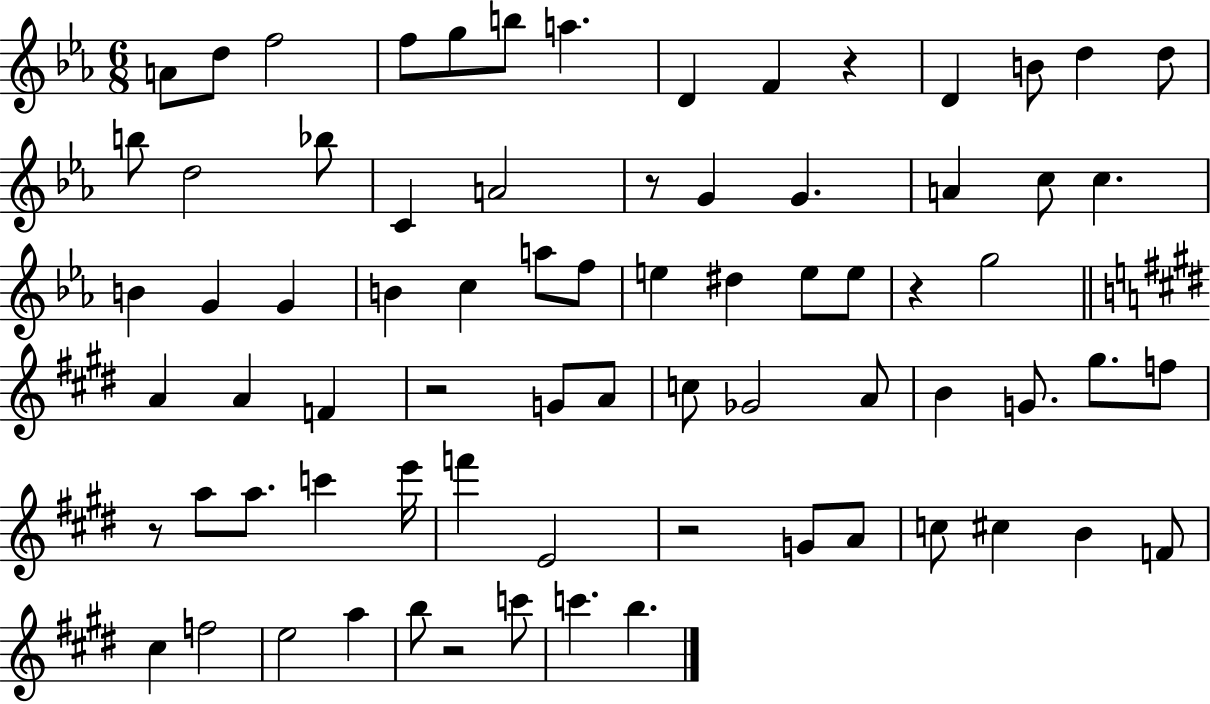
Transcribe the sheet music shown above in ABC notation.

X:1
T:
M:6/8
L:1/8
K:Eb
=A d f4 | f g =b =a3 | D2 F2 z2 | D2 =B d2 d |
=b d4 _b | C2 =A4 | z G2 G3 | =A2 c c3 |
=B2 G2 G2 | =B2 c2 =a f | =e2 ^d2 =e =e | z2 g4 ||
K:E
A2 A2 =F2 | z4 =G A | =c _G4 A | B2 =G3/2 ^g3/2 =f |
z a a3/2 =c'2 e'/2 | =f'2 E4 | z4 =G A | =c ^c2 B2 =F |
c2 =f4 | e4 a2 | b z4 =c' | =c'3 b3 |]